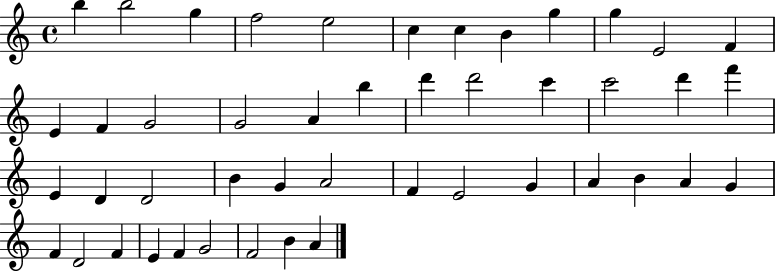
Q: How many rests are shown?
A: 0